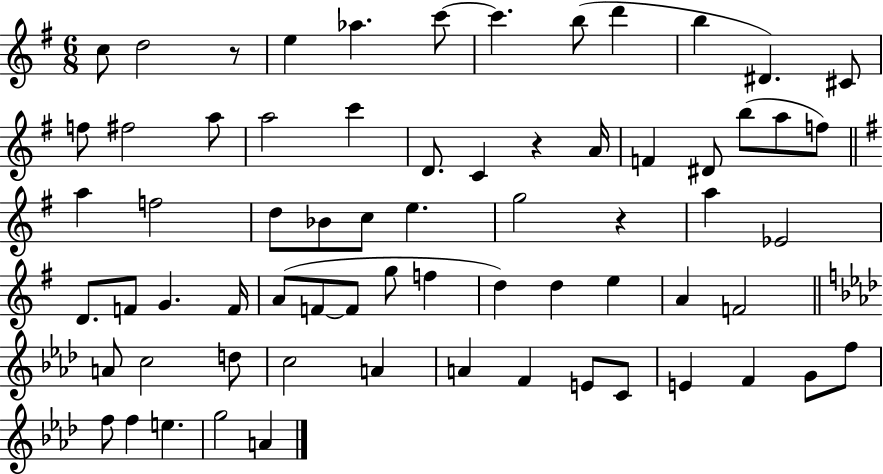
{
  \clef treble
  \numericTimeSignature
  \time 6/8
  \key g \major
  c''8 d''2 r8 | e''4 aes''4. c'''8~ | c'''4. b''8( d'''4 | b''4 dis'4.) cis'8 | \break f''8 fis''2 a''8 | a''2 c'''4 | d'8. c'4 r4 a'16 | f'4 dis'8 b''8( a''8 f''8) | \break \bar "||" \break \key e \minor a''4 f''2 | d''8 bes'8 c''8 e''4. | g''2 r4 | a''4 ees'2 | \break d'8. f'8 g'4. f'16 | a'8( f'8~ f'8 g''8 f''4 | d''4) d''4 e''4 | a'4 f'2 | \break \bar "||" \break \key aes \major a'8 c''2 d''8 | c''2 a'4 | a'4 f'4 e'8 c'8 | e'4 f'4 g'8 f''8 | \break f''8 f''4 e''4. | g''2 a'4 | \bar "|."
}